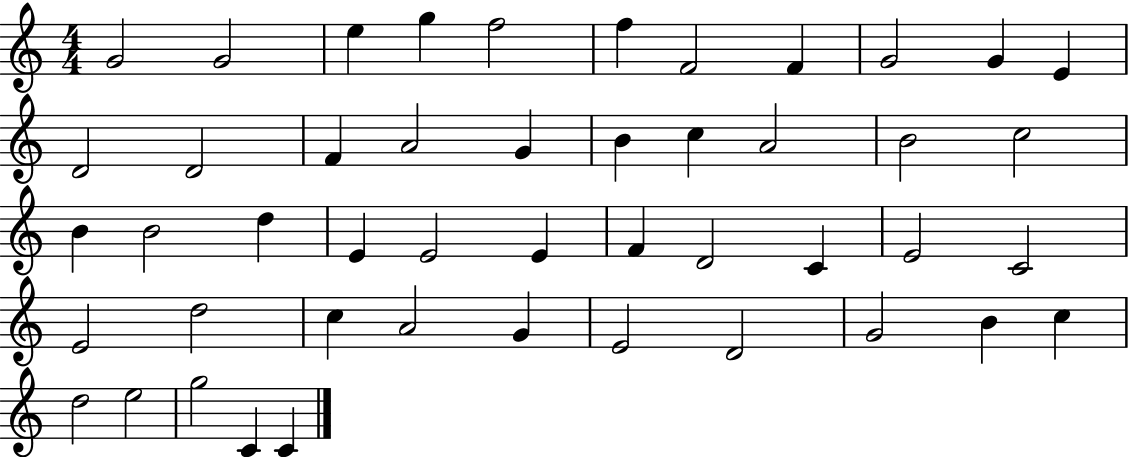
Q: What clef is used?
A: treble